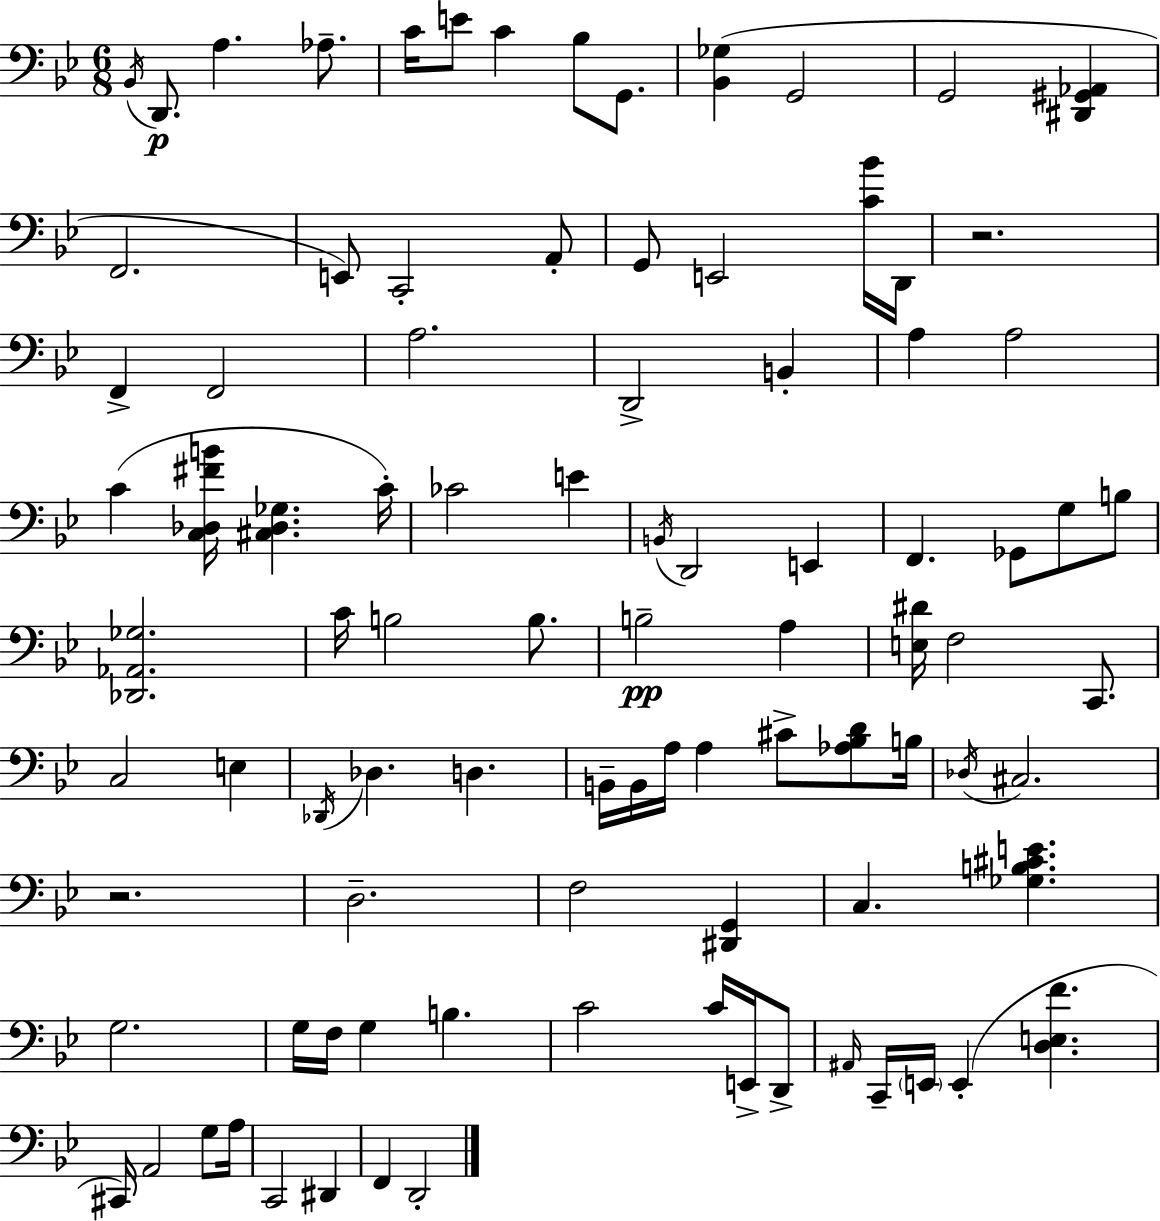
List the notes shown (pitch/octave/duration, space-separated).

{Bb2/s} D2/e. A3/q. Ab3/e. C4/s E4/e C4/q Bb3/e G2/e. [Bb2,Gb3]/q G2/h G2/h [D#2,G#2,Ab2]/q F2/h. E2/e C2/h A2/e G2/e E2/h [C4,Bb4]/s D2/s R/h. F2/q F2/h A3/h. D2/h B2/q A3/q A3/h C4/q [C3,Db3,F#4,B4]/s [C#3,Db3,Gb3]/q. C4/s Cb4/h E4/q {B2/s} D2/h E2/q F2/q. Gb2/e G3/e B3/e [Db2,Ab2,Gb3]/h. C4/s B3/h B3/e. B3/h A3/q [E3,D#4]/s F3/h C2/e. C3/h E3/q {Db2/s} Db3/q. D3/q. B2/s B2/s A3/s A3/q C#4/e [Ab3,Bb3,D4]/e B3/s {Db3/s} C#3/h. R/h. D3/h. F3/h [D#2,G2]/q C3/q. [Gb3,B3,C#4,E4]/q. G3/h. G3/s F3/s G3/q B3/q. C4/h C4/s E2/s D2/e {A#2/s} C2/s E2/s E2/q [D3,E3,F4]/q. C#2/s A2/h G3/e A3/s C2/h D#2/q F2/q D2/h